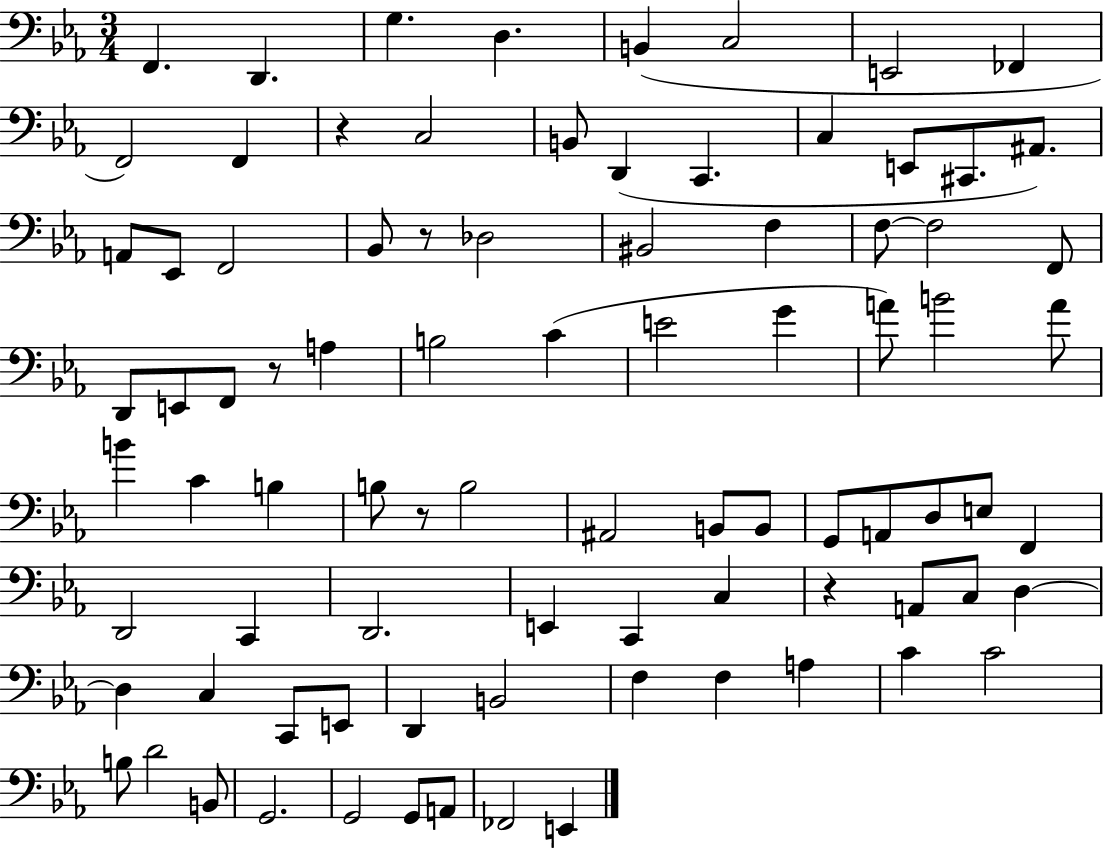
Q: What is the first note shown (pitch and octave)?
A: F2